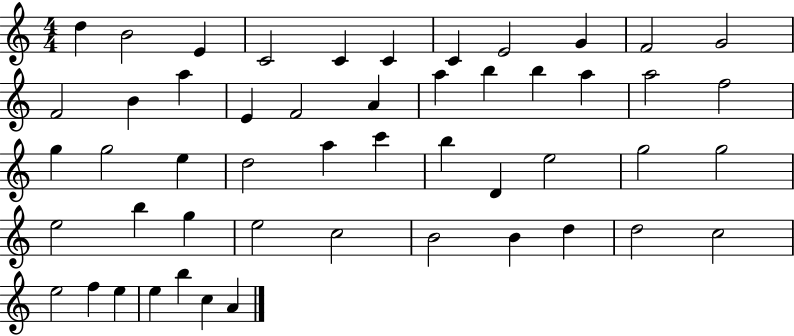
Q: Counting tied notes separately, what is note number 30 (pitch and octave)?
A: B5